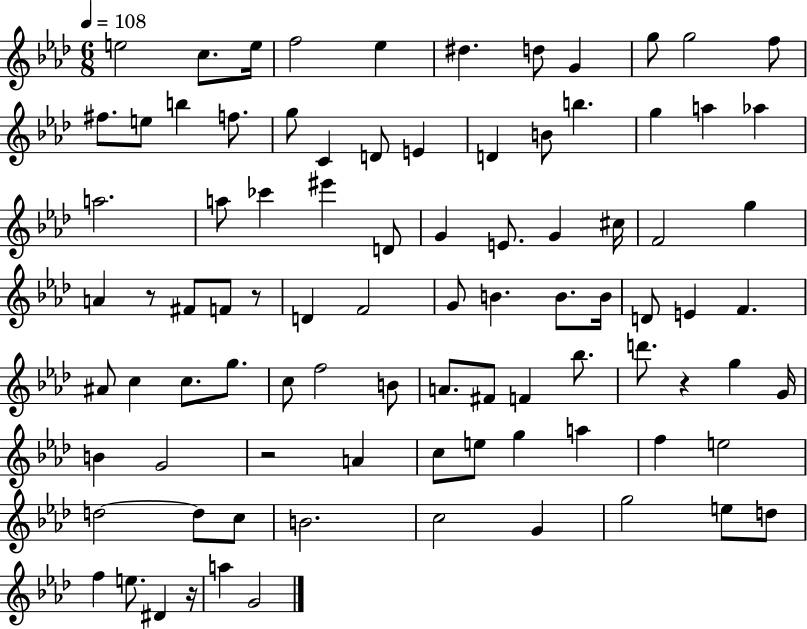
E5/h C5/e. E5/s F5/h Eb5/q D#5/q. D5/e G4/q G5/e G5/h F5/e F#5/e. E5/e B5/q F5/e. G5/e C4/q D4/e E4/q D4/q B4/e B5/q. G5/q A5/q Ab5/q A5/h. A5/e Cb6/q E#6/q D4/e G4/q E4/e. G4/q C#5/s F4/h G5/q A4/q R/e F#4/e F4/e R/e D4/q F4/h G4/e B4/q. B4/e. B4/s D4/e E4/q F4/q. A#4/e C5/q C5/e. G5/e. C5/e F5/h B4/e A4/e. F#4/e F4/q Bb5/e. D6/e. R/q G5/q G4/s B4/q G4/h R/h A4/q C5/e E5/e G5/q A5/q F5/q E5/h D5/h D5/e C5/e B4/h. C5/h G4/q G5/h E5/e D5/e F5/q E5/e. D#4/q R/s A5/q G4/h